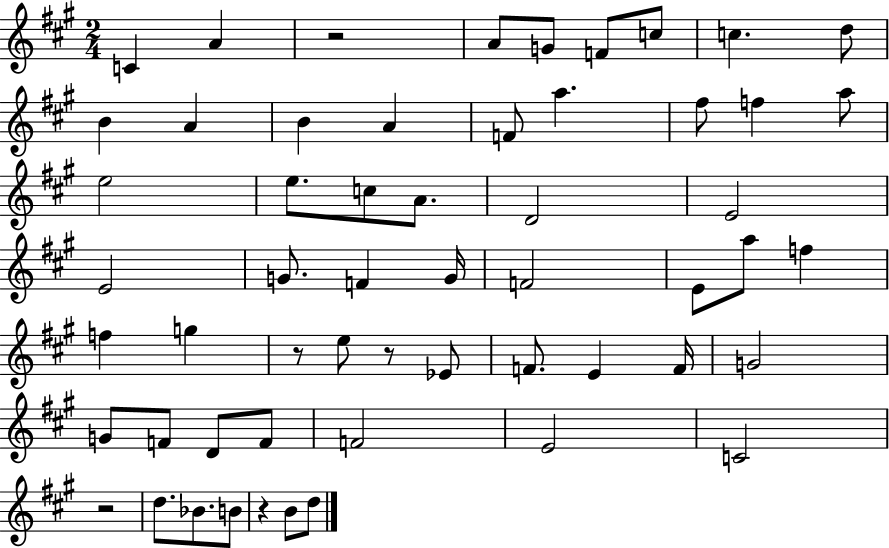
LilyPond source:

{
  \clef treble
  \numericTimeSignature
  \time 2/4
  \key a \major
  c'4 a'4 | r2 | a'8 g'8 f'8 c''8 | c''4. d''8 | \break b'4 a'4 | b'4 a'4 | f'8 a''4. | fis''8 f''4 a''8 | \break e''2 | e''8. c''8 a'8. | d'2 | e'2 | \break e'2 | g'8. f'4 g'16 | f'2 | e'8 a''8 f''4 | \break f''4 g''4 | r8 e''8 r8 ees'8 | f'8. e'4 f'16 | g'2 | \break g'8 f'8 d'8 f'8 | f'2 | e'2 | c'2 | \break r2 | d''8. bes'8. b'8 | r4 b'8 d''8 | \bar "|."
}